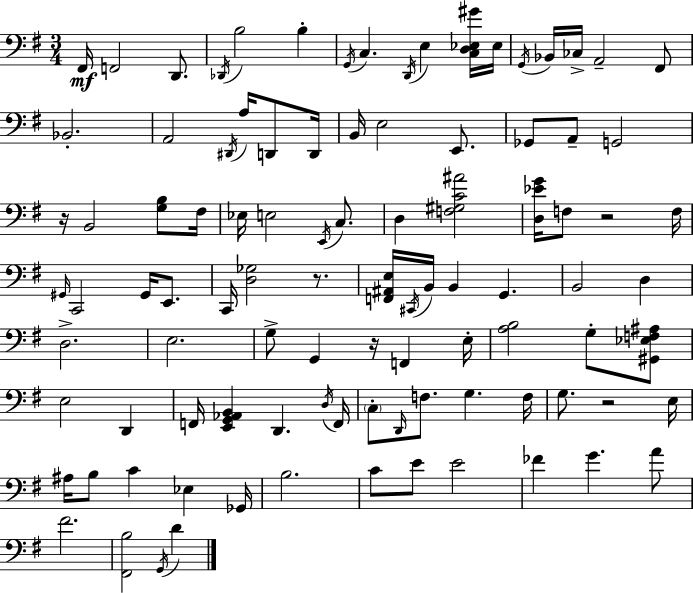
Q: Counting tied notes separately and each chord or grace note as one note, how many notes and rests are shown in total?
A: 98